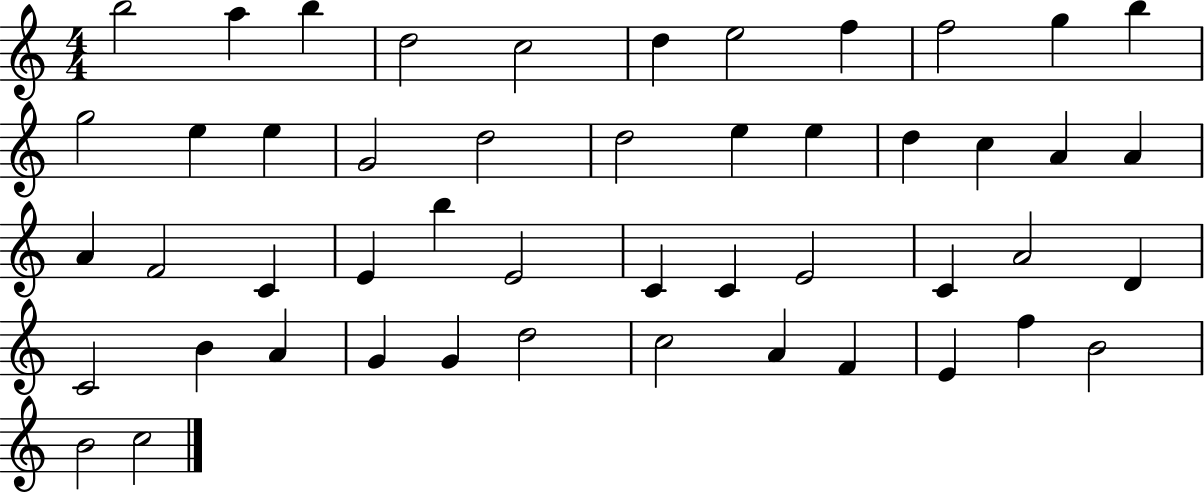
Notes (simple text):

B5/h A5/q B5/q D5/h C5/h D5/q E5/h F5/q F5/h G5/q B5/q G5/h E5/q E5/q G4/h D5/h D5/h E5/q E5/q D5/q C5/q A4/q A4/q A4/q F4/h C4/q E4/q B5/q E4/h C4/q C4/q E4/h C4/q A4/h D4/q C4/h B4/q A4/q G4/q G4/q D5/h C5/h A4/q F4/q E4/q F5/q B4/h B4/h C5/h